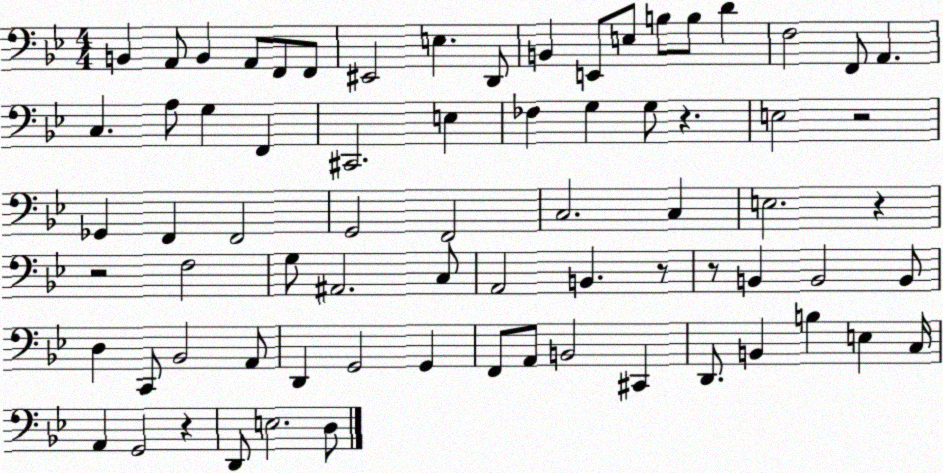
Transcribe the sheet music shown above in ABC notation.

X:1
T:
M:4/4
L:1/8
K:Bb clef=bass
=B,,2 A,, =B,,2 A,, F,, F,, | ^E,,4 =E,3 D,, | =B,,2 =E,, =E, =B, =B, D2 | F,4 F,, A,,3 |
C,3 A, G,2 F,,2 | ^C,,6 =E,2 | _F,2 G,2 G, z3 | =E,4 z4 |
_G,,2 F,,2 F,,4 | G,,4 F,,4 | C,6 C,2 | =E,6 z2 |
z4 F,4 | G, ^A,,6 C, | A,,4 =B,,3 z | z =B,,2 =B,,4 =B,, |
D,2 C,, B,,4 A,, | D,,2 G,,4 G,,2 | F,, A,, =B,,4 ^C,,2 | D,,3/2 =B,,2 =B,2 =E,2 C,/2 |
A,,2 G,,4 z2 | D,, =E,6 D, |]